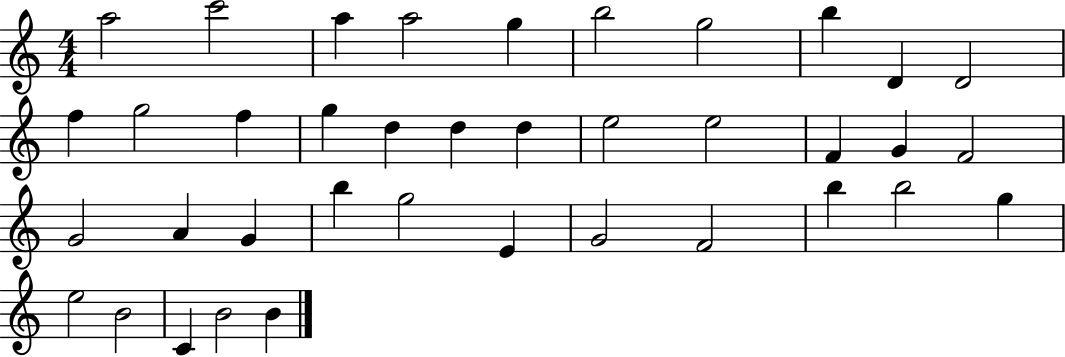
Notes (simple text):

A5/h C6/h A5/q A5/h G5/q B5/h G5/h B5/q D4/q D4/h F5/q G5/h F5/q G5/q D5/q D5/q D5/q E5/h E5/h F4/q G4/q F4/h G4/h A4/q G4/q B5/q G5/h E4/q G4/h F4/h B5/q B5/h G5/q E5/h B4/h C4/q B4/h B4/q